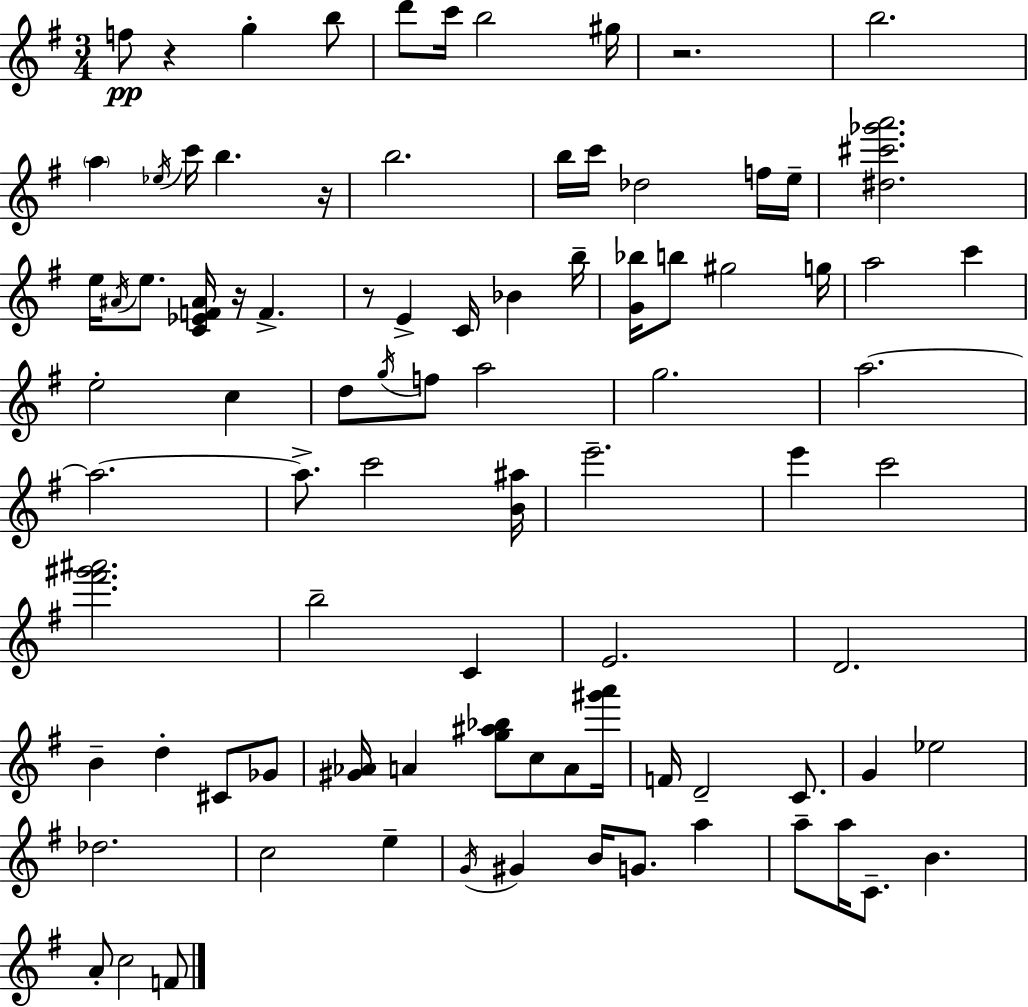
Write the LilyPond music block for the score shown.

{
  \clef treble
  \numericTimeSignature
  \time 3/4
  \key g \major
  f''8\pp r4 g''4-. b''8 | d'''8 c'''16 b''2 gis''16 | r2. | b''2. | \break \parenthesize a''4 \acciaccatura { ees''16 } c'''16 b''4. r16 | b''2. | b''16 c'''16 des''2 f''16 e''16-- | <dis'' cis''' ges''' a'''>2. | \break e''16 \acciaccatura { ais'16 } e''8. <c' ees' f' ais'>16 r16 f'4.-> | r8 e'4-> c'16 bes'4 b''16-- | <g' bes''>16 b''8 gis''2 g''16 | a''2 c'''4 | \break e''2-. c''4 | d''8 \acciaccatura { g''16 } f''8 a''2 | g''2. | a''2.~ | \break a''2.~ | a''8.-> c'''2 <b' ais''>16 | e'''2.-- | e'''4 c'''2 | \break <fis''' gis''' ais'''>2. | b''2-- c'4 | e'2. | d'2. | \break b'4-- d''4-. cis'8 ges'8 | <gis' aes'>16 a'4 <g'' ais'' bes''>8 c''8 a'8 <gis''' a'''>16 | f'16 d'2-- c'8. | g'4 ees''2 | \break des''2. | c''2 e''4-- | \acciaccatura { g'16 } gis'4 b'16 g'8. a''4 | a''8-- a''16 c'8.-- b'4. | \break a'8-. c''2 f'8 | \bar "|."
}